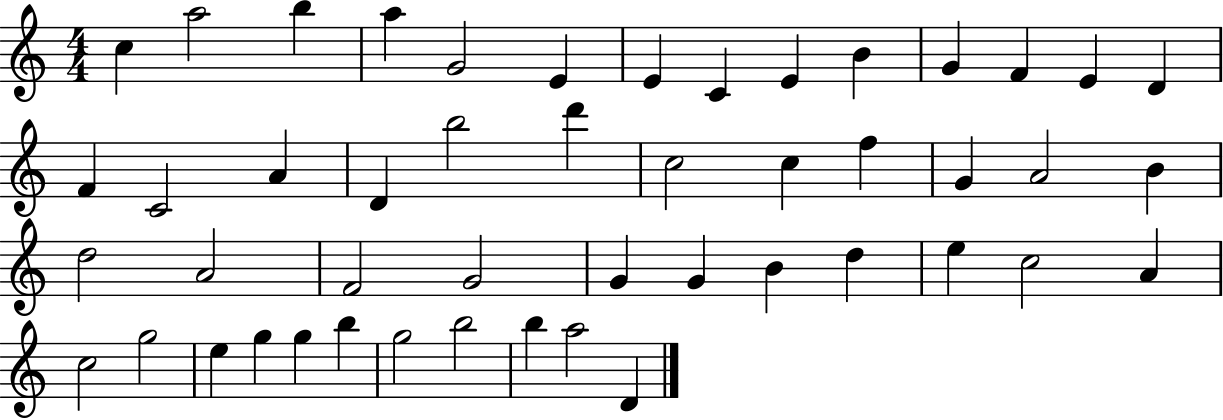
X:1
T:
M:4/4
L:1/8
K:C
c2 a4 b2 | a2 G4 E2 | E2 C2 E2 B2 | G2 F2 E2 D2 |
F2 C4 A2 | D2 b4 d'2 | c4 c2 f2 | G2 A4 B2 |
d4 A4 | F4 G4 | G2 G2 B2 d2 | e2 c4 A2 |
c4 g4 | e2 g2 g2 b2 | g4 b4 | b2 a4 D2 |]